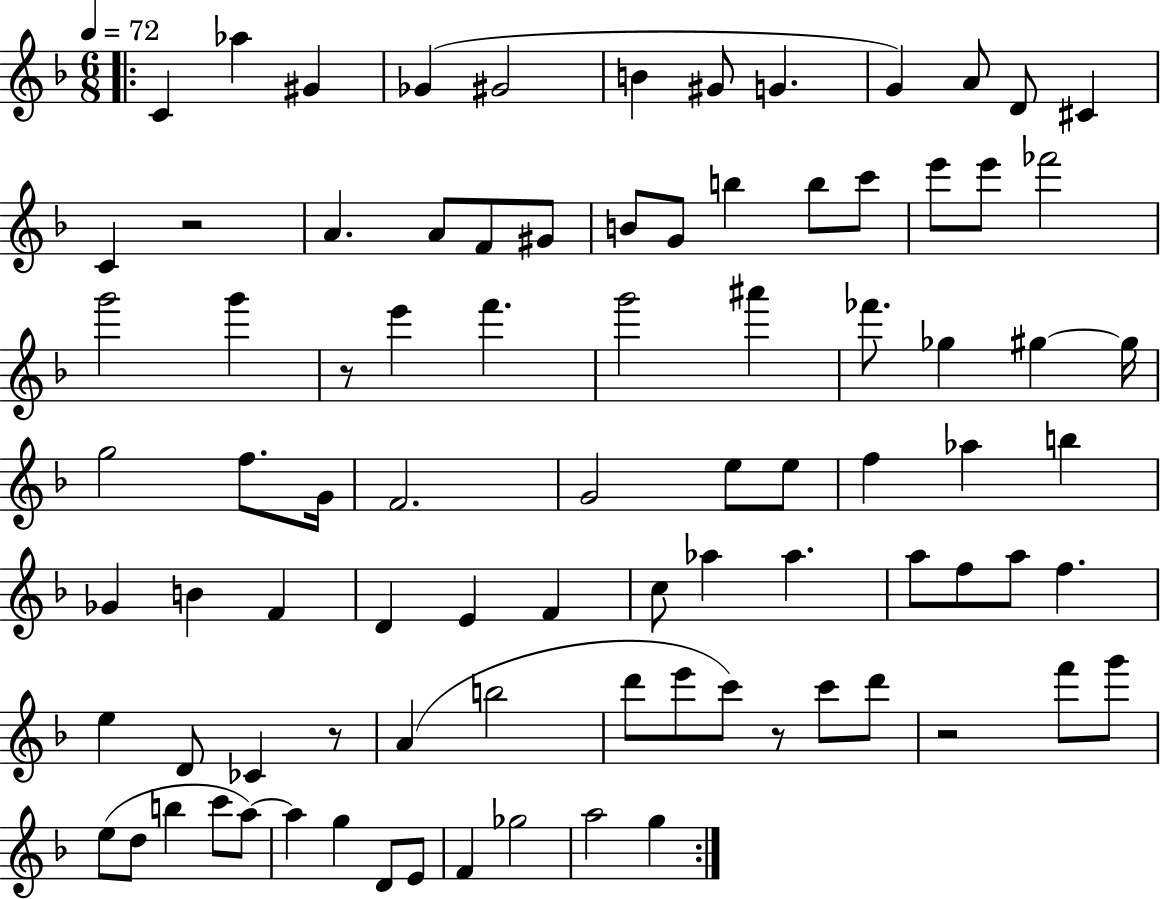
X:1
T:
M:6/8
L:1/8
Q:1/4=72
K:F
|: C2 _a2 ^G2 | (_G2 ^G4 | =B2 ^G =G3 | G2) A D ^C2 |
C2 z4 | A3 A F ^G | =B G =b2 =b c' | e' e' _f'4 |
g'4 g'2 | z e'2 f'3 | g'4 ^a'2 | _f'3/2 _g2 ^g2- ^g/2 |
g4 f3/2 G/2 | F6 | G4 e e | f2 _a2 =b2 |
_G2 =B2 F2 | D2 E2 F2 | c _a2 _a3 | a f a f3 |
e2 D _C2 z | (A2 =b4 | d' e' c') z c' d' | z4 f' g' |
(e d =b2 c' a-) | a2 g2 D E | F2 _g4 | a4 g2 :|